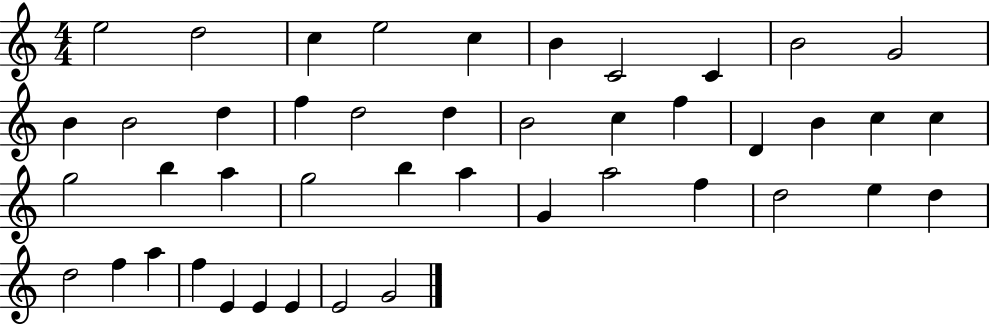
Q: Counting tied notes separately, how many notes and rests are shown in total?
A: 44